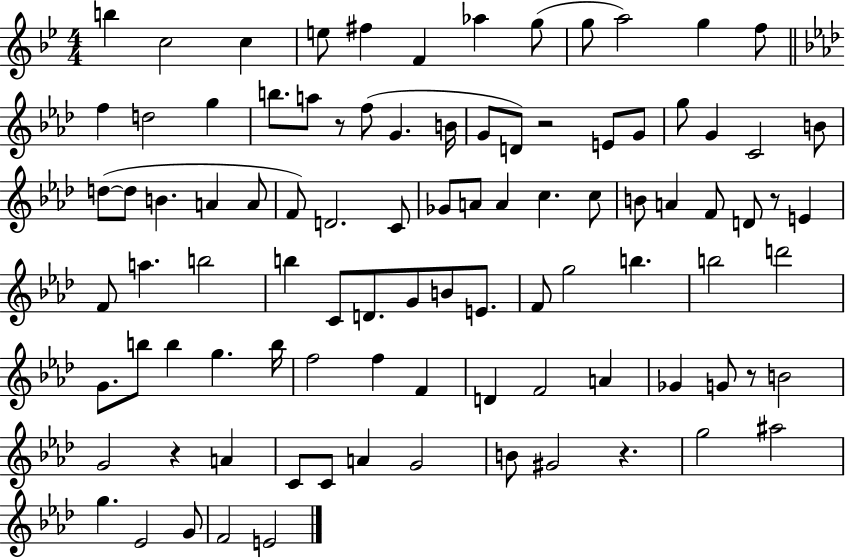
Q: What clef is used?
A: treble